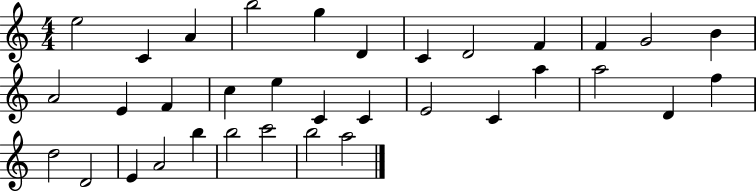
{
  \clef treble
  \numericTimeSignature
  \time 4/4
  \key c \major
  e''2 c'4 a'4 | b''2 g''4 d'4 | c'4 d'2 f'4 | f'4 g'2 b'4 | \break a'2 e'4 f'4 | c''4 e''4 c'4 c'4 | e'2 c'4 a''4 | a''2 d'4 f''4 | \break d''2 d'2 | e'4 a'2 b''4 | b''2 c'''2 | b''2 a''2 | \break \bar "|."
}